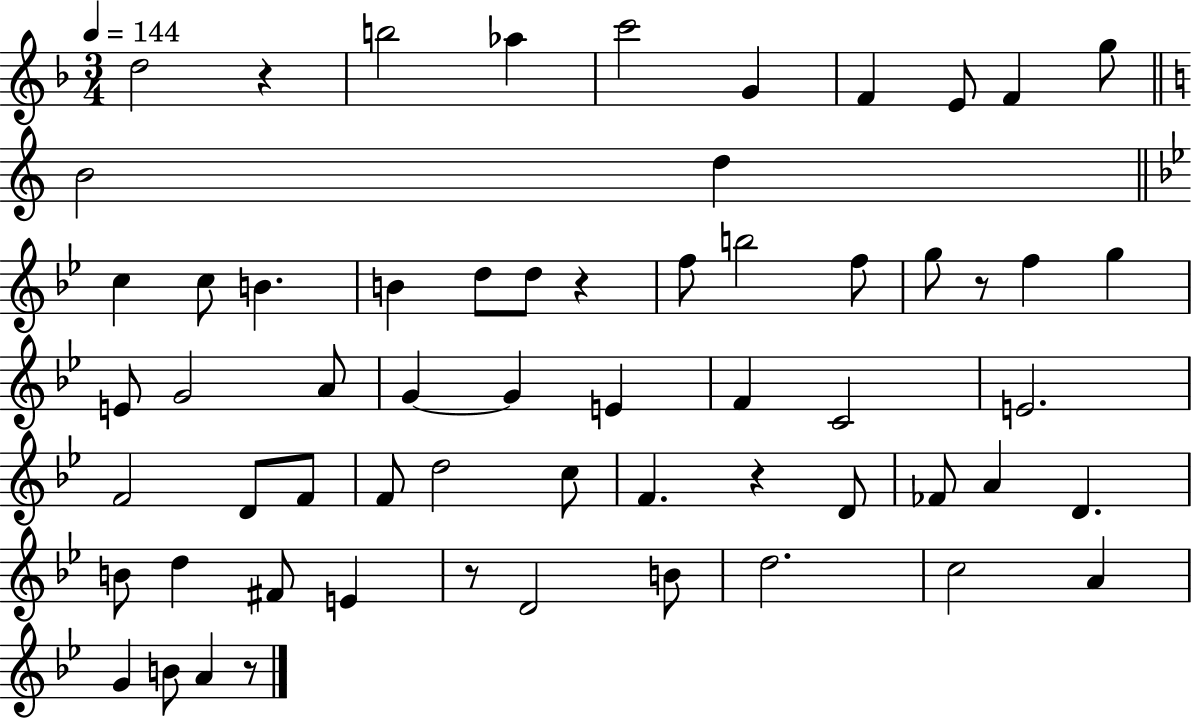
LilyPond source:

{
  \clef treble
  \numericTimeSignature
  \time 3/4
  \key f \major
  \tempo 4 = 144
  d''2 r4 | b''2 aes''4 | c'''2 g'4 | f'4 e'8 f'4 g''8 | \break \bar "||" \break \key c \major b'2 d''4 | \bar "||" \break \key g \minor c''4 c''8 b'4. | b'4 d''8 d''8 r4 | f''8 b''2 f''8 | g''8 r8 f''4 g''4 | \break e'8 g'2 a'8 | g'4~ g'4 e'4 | f'4 c'2 | e'2. | \break f'2 d'8 f'8 | f'8 d''2 c''8 | f'4. r4 d'8 | fes'8 a'4 d'4. | \break b'8 d''4 fis'8 e'4 | r8 d'2 b'8 | d''2. | c''2 a'4 | \break g'4 b'8 a'4 r8 | \bar "|."
}